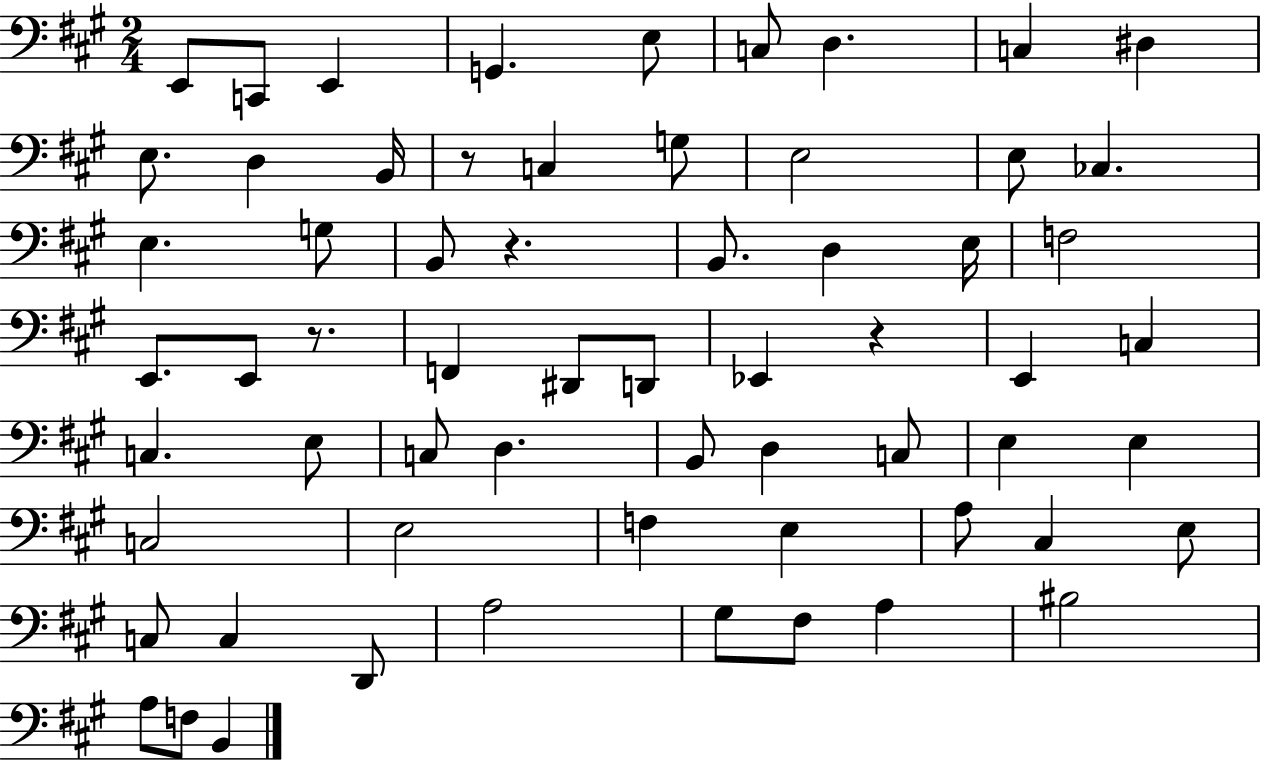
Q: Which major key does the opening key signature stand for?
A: A major